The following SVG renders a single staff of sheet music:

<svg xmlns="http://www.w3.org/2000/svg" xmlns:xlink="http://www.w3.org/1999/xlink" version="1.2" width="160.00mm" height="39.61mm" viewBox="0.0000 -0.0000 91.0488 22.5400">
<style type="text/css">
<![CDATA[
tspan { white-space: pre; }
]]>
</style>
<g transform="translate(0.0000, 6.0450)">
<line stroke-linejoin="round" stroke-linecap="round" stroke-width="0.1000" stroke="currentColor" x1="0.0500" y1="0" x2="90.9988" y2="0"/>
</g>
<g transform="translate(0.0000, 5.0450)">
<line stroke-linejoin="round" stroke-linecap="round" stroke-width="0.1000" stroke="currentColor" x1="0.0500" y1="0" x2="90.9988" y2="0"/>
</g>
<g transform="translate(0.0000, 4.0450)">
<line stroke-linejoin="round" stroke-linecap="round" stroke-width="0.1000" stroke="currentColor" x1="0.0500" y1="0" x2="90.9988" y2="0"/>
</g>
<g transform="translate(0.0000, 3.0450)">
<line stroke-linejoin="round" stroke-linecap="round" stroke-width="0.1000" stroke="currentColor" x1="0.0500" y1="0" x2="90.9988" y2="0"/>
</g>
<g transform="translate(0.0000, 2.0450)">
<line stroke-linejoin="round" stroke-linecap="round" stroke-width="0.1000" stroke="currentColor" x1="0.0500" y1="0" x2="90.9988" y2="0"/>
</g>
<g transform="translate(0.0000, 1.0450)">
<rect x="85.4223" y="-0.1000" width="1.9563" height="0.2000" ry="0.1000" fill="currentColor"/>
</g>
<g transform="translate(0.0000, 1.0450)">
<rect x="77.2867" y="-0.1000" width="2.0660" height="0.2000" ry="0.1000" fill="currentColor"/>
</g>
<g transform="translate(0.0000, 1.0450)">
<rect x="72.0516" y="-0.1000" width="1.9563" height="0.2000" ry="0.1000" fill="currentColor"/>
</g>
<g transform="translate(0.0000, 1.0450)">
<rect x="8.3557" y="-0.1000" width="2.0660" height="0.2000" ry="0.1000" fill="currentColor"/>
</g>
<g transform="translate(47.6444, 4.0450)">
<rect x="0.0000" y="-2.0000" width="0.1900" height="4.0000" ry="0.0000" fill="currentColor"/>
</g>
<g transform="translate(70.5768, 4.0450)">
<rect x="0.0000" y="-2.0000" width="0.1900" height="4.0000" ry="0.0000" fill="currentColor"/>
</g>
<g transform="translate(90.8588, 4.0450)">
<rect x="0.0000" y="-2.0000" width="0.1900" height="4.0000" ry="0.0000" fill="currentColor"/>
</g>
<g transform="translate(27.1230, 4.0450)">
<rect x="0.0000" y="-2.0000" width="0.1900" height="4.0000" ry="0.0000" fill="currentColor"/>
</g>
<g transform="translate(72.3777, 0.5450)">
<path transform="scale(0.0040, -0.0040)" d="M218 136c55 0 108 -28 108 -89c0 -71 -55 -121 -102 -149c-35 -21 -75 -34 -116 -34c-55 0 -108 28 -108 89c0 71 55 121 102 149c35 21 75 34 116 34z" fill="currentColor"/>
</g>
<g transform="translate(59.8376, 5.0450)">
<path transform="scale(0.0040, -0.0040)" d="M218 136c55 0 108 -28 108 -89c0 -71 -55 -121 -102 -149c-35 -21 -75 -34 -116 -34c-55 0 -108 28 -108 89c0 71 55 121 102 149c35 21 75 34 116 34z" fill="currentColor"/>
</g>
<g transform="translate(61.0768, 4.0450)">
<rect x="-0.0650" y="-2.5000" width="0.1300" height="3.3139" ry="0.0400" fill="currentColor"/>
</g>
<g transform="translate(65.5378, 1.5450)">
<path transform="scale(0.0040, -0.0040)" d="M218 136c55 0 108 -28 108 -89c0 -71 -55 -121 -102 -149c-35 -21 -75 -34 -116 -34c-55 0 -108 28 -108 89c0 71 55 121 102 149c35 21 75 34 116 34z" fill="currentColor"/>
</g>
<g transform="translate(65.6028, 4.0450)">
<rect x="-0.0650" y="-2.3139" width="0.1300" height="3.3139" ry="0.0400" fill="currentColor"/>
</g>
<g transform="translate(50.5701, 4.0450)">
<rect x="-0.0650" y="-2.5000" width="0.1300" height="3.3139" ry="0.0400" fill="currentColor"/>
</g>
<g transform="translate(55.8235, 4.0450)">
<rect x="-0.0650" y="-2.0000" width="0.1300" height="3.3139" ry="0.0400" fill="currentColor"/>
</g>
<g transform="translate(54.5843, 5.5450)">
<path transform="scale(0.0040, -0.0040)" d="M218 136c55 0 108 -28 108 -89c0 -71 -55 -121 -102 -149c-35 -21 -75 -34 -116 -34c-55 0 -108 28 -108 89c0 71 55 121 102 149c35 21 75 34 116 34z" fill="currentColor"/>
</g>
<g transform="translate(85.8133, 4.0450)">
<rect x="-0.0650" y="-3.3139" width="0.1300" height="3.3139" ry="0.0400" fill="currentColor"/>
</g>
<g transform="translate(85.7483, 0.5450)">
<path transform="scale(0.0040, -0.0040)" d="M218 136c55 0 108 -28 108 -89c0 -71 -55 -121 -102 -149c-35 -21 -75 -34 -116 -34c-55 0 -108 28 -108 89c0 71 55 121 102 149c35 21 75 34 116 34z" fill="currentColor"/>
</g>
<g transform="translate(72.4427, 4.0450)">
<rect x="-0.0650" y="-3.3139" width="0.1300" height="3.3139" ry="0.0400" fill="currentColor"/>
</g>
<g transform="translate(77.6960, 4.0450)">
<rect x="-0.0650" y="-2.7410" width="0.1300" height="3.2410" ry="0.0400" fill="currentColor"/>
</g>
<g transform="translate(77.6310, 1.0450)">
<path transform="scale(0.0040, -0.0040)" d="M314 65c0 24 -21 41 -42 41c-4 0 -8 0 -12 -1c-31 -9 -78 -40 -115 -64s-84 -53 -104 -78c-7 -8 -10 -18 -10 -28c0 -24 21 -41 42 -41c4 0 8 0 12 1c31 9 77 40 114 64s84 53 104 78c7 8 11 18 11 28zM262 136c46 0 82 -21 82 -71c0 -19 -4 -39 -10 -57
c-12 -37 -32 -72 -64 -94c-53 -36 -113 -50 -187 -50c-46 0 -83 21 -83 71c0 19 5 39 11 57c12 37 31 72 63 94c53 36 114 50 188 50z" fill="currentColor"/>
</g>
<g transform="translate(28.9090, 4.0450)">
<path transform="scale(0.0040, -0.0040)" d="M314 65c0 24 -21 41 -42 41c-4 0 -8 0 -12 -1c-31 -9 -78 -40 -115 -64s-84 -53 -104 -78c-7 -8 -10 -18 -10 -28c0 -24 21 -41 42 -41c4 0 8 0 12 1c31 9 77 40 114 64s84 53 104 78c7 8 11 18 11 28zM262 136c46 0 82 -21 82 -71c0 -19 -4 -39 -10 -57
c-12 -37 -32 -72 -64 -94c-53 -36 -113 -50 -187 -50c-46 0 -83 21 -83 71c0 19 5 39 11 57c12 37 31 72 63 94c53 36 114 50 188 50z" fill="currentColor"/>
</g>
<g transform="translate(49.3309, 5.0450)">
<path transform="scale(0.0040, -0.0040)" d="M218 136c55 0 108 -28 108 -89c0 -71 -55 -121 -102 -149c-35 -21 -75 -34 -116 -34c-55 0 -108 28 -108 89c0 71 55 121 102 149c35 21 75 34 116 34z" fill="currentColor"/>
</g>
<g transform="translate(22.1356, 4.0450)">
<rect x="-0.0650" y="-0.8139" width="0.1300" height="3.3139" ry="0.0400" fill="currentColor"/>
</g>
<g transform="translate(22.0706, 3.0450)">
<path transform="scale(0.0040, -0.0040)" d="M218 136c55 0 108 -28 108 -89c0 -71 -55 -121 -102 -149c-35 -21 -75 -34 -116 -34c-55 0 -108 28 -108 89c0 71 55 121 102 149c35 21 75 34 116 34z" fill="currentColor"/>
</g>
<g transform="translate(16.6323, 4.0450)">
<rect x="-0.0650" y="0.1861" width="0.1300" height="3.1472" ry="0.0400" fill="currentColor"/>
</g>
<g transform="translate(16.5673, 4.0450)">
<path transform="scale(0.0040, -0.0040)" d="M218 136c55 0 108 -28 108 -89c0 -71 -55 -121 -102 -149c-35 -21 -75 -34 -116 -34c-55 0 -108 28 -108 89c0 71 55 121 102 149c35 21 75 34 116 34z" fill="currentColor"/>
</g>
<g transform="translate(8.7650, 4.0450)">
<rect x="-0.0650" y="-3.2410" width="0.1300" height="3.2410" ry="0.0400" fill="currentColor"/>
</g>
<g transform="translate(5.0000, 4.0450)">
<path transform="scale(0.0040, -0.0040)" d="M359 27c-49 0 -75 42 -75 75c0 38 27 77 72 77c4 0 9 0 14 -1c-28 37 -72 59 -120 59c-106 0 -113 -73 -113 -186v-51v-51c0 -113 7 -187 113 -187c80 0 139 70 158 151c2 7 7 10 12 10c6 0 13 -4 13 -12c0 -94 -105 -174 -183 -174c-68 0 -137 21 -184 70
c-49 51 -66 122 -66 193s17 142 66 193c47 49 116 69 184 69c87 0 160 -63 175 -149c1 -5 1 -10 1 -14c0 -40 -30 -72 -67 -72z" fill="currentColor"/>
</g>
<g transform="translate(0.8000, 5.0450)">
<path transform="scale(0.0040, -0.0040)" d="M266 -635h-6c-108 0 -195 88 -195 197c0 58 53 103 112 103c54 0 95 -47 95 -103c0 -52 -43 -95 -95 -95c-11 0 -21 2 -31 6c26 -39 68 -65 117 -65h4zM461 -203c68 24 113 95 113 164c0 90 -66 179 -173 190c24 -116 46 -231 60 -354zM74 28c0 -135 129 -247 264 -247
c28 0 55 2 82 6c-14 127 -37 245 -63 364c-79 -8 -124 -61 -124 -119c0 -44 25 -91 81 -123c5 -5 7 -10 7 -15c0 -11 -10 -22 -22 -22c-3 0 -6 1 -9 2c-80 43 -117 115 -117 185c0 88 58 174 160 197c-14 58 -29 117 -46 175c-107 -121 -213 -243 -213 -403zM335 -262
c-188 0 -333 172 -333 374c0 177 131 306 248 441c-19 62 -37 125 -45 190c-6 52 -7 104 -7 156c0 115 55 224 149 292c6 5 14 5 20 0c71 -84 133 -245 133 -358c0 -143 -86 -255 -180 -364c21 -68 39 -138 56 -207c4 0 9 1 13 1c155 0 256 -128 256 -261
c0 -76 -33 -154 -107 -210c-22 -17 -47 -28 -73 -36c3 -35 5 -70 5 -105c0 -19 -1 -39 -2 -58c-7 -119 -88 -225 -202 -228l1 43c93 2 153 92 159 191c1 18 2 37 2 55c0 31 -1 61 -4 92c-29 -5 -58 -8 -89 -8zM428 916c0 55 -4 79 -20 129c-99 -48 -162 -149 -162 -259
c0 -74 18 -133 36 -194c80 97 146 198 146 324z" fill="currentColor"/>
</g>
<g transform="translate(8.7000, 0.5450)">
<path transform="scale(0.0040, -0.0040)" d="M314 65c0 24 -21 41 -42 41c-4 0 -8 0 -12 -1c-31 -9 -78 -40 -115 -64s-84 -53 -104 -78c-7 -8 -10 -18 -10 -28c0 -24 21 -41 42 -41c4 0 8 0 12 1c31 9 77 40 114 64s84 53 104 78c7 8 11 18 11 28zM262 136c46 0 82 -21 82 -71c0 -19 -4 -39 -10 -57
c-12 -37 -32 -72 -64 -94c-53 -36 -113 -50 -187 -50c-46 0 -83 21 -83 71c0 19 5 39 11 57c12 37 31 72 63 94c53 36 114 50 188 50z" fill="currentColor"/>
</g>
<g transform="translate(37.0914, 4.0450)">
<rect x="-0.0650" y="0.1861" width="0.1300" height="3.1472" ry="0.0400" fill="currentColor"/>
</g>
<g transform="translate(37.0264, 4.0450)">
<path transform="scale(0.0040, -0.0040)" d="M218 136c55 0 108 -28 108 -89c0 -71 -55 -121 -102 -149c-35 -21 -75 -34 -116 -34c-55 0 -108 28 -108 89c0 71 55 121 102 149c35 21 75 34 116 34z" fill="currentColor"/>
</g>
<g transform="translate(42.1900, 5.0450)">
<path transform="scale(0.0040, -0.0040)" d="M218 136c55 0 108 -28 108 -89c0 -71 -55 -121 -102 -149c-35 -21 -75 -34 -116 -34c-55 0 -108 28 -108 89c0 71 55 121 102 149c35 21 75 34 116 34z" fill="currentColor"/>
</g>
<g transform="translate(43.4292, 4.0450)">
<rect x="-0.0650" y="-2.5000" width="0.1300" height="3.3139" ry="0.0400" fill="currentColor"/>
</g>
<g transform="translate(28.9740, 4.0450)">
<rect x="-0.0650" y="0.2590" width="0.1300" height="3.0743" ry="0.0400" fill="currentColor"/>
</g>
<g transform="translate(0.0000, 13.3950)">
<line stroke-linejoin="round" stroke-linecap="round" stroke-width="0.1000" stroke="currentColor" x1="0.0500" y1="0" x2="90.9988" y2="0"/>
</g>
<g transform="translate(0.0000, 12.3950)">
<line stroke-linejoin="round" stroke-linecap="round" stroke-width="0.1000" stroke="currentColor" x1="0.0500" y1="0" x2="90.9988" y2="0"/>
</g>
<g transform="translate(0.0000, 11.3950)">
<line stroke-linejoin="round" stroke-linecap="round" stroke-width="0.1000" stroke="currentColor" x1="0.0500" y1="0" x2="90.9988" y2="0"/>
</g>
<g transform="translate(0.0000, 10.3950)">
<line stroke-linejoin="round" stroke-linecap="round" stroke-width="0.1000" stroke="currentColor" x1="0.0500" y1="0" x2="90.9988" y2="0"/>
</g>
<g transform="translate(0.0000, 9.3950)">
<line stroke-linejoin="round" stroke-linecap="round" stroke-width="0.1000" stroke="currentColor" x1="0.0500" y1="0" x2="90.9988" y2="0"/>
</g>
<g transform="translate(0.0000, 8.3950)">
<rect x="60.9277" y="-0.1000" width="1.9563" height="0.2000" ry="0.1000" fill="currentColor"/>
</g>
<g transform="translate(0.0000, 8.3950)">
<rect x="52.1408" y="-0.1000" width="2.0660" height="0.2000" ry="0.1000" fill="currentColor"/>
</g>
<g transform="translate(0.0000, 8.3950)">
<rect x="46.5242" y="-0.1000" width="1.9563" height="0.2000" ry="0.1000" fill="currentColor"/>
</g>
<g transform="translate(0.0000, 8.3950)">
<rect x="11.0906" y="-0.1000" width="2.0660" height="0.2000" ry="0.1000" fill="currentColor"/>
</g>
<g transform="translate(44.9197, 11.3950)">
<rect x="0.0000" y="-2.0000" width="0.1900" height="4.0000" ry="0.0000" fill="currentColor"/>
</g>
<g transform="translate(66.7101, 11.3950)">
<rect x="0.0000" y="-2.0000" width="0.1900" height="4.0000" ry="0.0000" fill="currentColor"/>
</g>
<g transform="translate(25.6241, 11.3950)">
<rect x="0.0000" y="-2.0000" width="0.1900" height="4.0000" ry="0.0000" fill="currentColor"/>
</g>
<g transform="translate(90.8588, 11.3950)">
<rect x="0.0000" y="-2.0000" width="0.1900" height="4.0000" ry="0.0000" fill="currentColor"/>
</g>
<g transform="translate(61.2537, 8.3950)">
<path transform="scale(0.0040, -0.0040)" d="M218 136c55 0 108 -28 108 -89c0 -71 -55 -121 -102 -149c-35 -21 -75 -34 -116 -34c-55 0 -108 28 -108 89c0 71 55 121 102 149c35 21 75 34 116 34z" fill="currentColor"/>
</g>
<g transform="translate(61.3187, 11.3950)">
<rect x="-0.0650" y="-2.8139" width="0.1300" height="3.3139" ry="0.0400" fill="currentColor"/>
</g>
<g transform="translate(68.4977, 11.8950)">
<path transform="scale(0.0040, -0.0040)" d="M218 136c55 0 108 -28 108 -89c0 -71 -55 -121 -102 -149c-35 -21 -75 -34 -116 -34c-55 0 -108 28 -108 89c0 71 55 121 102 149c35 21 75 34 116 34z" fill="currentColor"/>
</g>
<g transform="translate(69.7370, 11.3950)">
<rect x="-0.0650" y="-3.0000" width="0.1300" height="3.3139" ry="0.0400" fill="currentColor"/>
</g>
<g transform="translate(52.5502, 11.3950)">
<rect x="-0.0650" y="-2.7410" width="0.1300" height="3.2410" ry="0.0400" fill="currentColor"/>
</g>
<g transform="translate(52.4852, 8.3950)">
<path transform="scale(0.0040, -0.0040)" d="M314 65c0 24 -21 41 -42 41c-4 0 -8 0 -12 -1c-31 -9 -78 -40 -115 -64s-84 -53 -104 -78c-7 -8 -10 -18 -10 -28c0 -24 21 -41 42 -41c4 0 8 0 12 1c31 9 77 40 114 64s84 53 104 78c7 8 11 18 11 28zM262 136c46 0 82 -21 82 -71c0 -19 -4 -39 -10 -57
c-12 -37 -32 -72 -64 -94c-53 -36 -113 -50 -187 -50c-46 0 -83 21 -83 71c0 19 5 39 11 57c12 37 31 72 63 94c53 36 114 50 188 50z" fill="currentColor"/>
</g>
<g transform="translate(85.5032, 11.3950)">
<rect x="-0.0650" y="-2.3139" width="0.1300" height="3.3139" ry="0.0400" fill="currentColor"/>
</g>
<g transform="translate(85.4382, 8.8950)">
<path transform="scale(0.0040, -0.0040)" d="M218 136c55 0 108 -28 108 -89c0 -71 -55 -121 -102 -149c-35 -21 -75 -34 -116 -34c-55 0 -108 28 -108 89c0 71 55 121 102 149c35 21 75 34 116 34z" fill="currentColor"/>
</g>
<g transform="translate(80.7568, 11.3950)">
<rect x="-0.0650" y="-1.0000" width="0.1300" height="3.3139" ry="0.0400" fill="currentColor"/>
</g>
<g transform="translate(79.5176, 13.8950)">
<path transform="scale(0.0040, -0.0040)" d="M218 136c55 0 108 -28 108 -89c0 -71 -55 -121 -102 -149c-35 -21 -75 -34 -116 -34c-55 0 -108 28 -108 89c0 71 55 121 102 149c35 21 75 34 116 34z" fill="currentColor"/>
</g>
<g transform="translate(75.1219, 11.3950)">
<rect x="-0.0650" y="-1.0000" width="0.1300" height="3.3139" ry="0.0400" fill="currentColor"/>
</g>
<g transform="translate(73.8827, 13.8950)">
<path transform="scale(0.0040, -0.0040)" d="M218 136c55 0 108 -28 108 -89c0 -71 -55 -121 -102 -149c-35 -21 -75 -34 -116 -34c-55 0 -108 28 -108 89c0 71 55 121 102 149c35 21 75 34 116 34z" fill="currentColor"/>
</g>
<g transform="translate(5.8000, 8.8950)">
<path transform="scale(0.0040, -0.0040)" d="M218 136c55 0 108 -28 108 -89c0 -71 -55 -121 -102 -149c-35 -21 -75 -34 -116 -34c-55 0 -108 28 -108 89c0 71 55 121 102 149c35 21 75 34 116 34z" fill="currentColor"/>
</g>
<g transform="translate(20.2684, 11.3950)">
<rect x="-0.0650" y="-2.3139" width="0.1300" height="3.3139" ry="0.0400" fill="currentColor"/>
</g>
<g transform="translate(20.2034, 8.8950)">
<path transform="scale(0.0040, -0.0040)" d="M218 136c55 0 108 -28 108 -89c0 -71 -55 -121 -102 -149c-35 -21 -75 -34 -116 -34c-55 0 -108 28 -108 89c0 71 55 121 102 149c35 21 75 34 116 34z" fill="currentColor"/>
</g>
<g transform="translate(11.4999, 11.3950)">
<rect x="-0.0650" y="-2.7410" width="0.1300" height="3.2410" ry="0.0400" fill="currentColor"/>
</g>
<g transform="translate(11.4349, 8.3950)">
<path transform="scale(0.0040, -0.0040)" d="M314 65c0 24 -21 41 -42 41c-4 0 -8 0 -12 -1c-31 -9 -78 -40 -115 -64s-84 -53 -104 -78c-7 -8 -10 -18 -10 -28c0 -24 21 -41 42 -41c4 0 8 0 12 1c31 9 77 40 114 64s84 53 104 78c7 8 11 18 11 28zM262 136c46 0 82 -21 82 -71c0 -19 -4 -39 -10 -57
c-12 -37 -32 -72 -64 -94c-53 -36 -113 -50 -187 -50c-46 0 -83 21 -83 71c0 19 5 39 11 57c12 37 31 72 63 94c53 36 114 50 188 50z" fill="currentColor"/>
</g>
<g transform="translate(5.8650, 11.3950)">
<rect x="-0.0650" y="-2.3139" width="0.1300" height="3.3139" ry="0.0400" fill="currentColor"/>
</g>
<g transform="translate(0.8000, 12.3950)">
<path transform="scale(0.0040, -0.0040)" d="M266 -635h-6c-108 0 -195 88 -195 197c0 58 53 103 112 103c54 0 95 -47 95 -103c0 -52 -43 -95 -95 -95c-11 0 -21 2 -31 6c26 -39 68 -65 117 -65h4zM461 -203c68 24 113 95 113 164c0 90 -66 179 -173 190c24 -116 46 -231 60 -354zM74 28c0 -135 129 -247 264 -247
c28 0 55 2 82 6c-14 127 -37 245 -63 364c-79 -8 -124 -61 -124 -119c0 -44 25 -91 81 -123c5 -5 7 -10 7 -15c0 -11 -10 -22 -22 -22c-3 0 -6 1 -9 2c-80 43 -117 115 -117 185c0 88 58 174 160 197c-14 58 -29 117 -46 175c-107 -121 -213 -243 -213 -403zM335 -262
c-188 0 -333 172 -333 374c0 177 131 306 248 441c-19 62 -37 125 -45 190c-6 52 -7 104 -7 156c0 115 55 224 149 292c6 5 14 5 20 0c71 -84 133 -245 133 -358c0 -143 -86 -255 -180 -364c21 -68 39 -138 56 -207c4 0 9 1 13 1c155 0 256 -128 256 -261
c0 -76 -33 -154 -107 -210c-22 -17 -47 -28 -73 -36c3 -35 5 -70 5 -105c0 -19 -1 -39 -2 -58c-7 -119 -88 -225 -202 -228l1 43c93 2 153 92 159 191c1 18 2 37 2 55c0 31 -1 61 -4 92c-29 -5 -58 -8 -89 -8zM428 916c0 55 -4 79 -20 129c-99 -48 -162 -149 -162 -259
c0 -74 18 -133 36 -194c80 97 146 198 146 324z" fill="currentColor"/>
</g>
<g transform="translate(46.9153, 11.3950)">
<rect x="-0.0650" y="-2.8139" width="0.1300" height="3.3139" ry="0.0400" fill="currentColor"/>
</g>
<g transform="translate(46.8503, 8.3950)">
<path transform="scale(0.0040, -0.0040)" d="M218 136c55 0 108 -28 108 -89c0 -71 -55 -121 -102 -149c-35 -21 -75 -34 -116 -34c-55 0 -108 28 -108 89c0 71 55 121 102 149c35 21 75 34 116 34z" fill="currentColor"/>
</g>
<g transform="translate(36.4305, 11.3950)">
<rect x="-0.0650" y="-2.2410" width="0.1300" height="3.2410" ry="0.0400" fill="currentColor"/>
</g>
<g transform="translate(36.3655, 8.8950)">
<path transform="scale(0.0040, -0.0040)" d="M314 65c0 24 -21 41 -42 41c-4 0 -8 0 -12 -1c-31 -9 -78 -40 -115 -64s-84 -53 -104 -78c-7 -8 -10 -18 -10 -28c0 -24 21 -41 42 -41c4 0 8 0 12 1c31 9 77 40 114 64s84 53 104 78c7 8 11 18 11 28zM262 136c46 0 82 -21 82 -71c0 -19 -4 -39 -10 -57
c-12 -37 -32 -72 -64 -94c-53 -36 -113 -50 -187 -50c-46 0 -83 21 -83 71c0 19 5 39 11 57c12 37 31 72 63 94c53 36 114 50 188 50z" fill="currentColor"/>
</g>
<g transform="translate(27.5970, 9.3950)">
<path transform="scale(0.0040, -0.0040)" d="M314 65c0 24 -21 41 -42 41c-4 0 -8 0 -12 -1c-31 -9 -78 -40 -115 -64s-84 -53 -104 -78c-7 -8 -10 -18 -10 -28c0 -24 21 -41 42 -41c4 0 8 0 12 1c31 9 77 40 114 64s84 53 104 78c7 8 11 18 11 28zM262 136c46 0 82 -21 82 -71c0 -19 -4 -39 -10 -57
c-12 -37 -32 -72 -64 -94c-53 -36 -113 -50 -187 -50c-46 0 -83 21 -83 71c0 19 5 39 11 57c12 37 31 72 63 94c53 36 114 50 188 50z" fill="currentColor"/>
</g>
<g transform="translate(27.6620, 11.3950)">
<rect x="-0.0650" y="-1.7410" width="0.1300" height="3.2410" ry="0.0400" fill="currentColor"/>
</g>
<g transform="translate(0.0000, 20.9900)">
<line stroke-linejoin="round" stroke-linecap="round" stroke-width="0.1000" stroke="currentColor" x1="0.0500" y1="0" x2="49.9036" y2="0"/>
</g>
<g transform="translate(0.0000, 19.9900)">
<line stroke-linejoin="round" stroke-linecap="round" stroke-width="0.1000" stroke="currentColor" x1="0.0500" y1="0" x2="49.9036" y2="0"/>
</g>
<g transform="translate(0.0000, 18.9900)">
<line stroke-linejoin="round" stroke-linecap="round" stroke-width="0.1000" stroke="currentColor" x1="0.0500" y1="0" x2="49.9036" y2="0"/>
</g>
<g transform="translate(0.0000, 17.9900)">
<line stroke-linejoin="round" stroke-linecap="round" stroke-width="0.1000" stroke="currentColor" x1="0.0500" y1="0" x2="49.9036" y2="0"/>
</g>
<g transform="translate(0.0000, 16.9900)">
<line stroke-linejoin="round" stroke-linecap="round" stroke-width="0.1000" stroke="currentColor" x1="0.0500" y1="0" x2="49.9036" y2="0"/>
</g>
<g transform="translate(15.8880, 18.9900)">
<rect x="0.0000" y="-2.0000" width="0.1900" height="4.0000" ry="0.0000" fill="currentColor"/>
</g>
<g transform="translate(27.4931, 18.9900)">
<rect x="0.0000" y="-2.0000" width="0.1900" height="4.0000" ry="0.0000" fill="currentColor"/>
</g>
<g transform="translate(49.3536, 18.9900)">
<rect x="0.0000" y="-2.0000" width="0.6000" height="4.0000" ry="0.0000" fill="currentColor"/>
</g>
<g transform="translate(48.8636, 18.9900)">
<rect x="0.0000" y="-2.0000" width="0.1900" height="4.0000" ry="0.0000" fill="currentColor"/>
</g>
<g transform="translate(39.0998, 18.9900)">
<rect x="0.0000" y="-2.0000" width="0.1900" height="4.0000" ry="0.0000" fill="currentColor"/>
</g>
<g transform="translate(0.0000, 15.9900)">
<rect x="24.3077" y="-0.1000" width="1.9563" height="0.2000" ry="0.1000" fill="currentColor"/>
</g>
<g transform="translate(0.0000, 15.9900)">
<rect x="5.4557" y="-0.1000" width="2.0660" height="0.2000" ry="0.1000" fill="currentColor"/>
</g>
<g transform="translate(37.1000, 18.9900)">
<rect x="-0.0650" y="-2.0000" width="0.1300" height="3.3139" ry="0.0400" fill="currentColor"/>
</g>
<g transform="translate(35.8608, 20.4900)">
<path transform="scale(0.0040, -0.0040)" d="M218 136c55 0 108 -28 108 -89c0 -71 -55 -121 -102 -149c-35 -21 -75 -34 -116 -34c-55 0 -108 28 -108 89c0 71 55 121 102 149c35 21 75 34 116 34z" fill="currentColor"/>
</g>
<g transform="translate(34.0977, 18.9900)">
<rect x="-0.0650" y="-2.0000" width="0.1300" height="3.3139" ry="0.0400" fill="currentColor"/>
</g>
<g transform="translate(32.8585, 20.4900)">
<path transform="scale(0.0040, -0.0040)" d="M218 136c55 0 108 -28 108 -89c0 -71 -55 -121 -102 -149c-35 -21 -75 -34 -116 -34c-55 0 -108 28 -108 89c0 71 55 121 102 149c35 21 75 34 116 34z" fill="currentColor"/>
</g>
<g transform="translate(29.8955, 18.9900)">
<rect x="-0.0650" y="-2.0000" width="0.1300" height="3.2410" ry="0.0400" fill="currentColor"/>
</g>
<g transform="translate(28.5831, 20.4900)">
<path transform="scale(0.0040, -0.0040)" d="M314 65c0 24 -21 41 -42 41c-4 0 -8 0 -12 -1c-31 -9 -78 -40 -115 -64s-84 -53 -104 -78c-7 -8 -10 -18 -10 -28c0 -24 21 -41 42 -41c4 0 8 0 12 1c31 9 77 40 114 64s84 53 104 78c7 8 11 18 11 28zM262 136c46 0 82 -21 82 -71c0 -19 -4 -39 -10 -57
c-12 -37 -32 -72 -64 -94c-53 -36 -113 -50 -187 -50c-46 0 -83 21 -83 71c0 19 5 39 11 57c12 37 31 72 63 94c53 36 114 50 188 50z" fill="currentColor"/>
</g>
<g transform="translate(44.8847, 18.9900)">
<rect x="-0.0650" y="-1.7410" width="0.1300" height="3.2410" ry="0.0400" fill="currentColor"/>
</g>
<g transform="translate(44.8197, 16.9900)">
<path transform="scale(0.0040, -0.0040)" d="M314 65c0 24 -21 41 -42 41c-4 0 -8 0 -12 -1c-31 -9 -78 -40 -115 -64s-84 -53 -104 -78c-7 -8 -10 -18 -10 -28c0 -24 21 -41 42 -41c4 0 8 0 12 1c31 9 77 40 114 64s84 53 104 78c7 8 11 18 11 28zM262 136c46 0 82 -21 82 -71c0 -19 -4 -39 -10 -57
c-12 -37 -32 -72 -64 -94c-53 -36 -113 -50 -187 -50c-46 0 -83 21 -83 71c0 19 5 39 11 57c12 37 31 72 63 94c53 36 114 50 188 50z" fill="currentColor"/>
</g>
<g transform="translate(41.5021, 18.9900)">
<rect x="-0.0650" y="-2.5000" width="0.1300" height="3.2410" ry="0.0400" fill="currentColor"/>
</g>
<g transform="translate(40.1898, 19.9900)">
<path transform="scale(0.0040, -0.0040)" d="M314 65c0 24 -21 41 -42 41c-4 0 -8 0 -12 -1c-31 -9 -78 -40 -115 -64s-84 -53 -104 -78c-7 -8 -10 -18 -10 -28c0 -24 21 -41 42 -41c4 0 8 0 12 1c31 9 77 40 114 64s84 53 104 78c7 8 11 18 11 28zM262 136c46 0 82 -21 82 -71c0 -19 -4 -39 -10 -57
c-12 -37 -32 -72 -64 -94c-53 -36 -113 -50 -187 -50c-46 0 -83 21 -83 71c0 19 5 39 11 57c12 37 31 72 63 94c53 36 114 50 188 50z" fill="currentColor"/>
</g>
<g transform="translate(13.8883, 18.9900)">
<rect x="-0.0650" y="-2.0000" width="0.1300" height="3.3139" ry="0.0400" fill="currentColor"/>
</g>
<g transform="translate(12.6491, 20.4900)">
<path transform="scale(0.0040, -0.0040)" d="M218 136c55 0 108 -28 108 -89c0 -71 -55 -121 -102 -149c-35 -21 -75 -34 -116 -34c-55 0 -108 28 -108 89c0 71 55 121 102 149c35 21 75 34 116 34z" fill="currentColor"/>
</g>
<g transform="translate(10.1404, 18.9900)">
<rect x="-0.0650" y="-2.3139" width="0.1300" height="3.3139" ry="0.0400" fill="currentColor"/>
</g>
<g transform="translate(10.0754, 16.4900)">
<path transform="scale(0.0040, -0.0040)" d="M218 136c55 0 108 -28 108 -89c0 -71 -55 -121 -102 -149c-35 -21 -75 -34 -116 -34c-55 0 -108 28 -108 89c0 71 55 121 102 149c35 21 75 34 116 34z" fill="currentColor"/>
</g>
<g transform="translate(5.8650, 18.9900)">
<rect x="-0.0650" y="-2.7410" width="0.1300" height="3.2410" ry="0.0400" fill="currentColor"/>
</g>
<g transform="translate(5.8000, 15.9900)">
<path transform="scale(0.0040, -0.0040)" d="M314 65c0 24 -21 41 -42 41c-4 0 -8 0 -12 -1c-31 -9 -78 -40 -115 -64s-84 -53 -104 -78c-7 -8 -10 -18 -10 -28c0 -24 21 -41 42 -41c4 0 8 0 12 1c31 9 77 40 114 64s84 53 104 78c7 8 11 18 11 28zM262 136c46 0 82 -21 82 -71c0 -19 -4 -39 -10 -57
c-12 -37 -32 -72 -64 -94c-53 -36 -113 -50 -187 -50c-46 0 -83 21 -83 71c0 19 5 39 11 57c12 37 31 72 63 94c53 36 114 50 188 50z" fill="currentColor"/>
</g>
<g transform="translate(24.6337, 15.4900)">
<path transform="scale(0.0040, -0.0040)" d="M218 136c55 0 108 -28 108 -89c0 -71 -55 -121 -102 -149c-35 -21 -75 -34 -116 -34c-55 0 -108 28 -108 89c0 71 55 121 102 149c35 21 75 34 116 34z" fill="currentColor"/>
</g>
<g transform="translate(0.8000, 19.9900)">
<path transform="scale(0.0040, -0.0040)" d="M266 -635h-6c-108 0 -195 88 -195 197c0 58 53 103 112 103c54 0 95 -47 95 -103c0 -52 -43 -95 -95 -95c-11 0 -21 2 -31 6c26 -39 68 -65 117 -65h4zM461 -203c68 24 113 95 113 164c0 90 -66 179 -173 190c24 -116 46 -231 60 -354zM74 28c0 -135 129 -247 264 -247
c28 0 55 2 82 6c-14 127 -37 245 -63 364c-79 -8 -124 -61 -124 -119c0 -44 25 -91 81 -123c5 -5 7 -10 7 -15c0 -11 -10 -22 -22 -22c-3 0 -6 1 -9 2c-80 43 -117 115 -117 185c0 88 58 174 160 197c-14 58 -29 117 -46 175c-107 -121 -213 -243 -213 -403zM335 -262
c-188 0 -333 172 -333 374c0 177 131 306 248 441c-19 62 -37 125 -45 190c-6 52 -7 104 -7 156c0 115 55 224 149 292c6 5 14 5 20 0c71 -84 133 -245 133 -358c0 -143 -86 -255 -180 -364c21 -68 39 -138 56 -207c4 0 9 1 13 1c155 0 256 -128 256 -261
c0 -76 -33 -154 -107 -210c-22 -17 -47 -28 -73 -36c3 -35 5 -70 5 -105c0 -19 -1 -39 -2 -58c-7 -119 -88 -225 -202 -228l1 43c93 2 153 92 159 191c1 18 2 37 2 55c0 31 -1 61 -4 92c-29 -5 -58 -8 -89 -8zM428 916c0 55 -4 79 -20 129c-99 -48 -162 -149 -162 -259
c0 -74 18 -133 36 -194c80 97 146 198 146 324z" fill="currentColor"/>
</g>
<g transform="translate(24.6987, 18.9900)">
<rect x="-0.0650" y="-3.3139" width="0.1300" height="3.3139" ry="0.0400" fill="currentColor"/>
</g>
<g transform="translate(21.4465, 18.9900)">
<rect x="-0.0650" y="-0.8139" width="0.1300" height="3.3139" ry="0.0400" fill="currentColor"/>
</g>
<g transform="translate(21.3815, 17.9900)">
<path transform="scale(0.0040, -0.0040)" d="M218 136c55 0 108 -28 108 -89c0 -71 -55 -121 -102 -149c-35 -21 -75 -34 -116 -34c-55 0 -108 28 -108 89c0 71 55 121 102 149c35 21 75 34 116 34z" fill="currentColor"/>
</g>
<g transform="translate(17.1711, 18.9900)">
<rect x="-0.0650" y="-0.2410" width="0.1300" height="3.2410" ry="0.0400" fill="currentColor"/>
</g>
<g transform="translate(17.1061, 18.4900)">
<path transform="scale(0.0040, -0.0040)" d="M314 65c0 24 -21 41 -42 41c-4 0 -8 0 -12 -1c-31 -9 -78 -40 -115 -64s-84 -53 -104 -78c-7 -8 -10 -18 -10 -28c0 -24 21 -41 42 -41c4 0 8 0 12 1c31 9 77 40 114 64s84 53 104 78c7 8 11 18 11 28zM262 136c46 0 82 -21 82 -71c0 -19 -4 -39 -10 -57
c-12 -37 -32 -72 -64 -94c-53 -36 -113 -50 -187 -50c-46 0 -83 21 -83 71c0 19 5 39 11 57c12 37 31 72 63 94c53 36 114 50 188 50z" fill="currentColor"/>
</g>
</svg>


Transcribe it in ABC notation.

X:1
T:
M:C
L:1/8
K:C
b4 B2 d2 | B4 B2 G2 | G2 F2 G2 g2 | b2 a4 b2 |
g2 a4 g2 | f4 g4 | a2 a4 a2 | A2 D2 D2 g2 |
a4 g2 F2 | c4 d2 b2 | F4 F2 F2 | G4 f4 |]